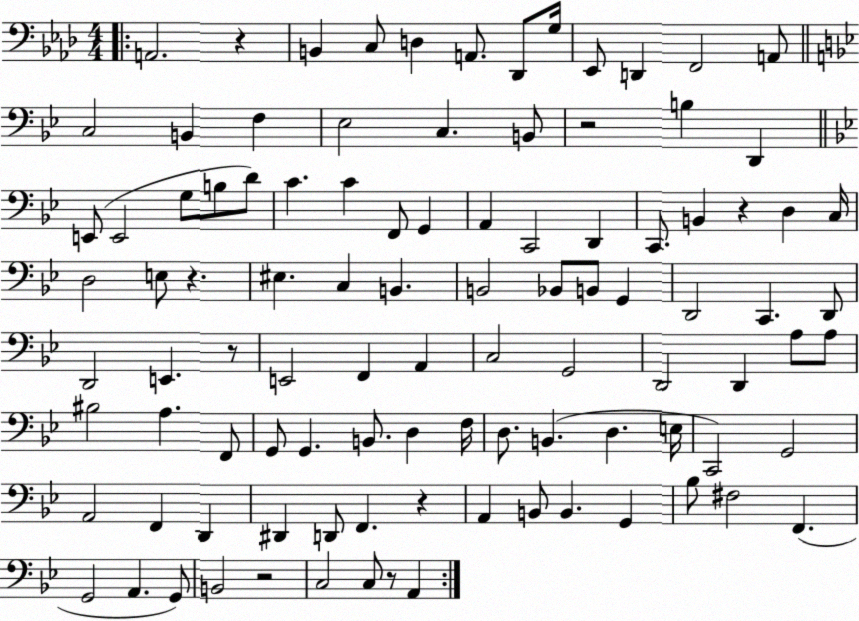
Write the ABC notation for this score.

X:1
T:
M:4/4
L:1/8
K:Ab clef=bass
|: =A,,6 z2 | =B,,2 C, =D,2 =A,,3/2 _D,, G,/2 | E,, =D,,2 F,,4 =A,, ||
K:Gm clef=bass
C,4 =B,,2 F,2 | E,4 C,3 =B,, | z4 =B,2 D,,2 ||
K:Gm clef=bass
(=E,, =E,,4 G, =B, D) | C3 C2 F,, G,,2 | A,,2 C,,4 D,,2 | C,,3/2 =B,,2 z2 D,2 C,/2 |
D,4 =E, z3 | ^E,3 C,2 =B,,3 | =B,,4 _B,, =B,, G,,2 | D,,4 C,,3 D,, |
D,,4 =E,,3 z | =E,,4 F,,2 A,,2 | C,4 G,,4 | D,,4 D,,2 A, A, |
^B,4 A,3 F,, | G,, G,,3 =B,,3/2 D,2 F,/2 | D,3/2 (=B,,3 D,3 =E,/2 | C,,4) G,,4 |
A,,4 F,,2 D,,2 | ^D,,2 =D,, F,,3 z2 | A,,2 =B,, =B,,3 G,,2 | B, ^F,4 (=F,,3 |
G,,4 A,,3 G,,) | =B,,4 z4 | C,4 C, z A,,2 :|